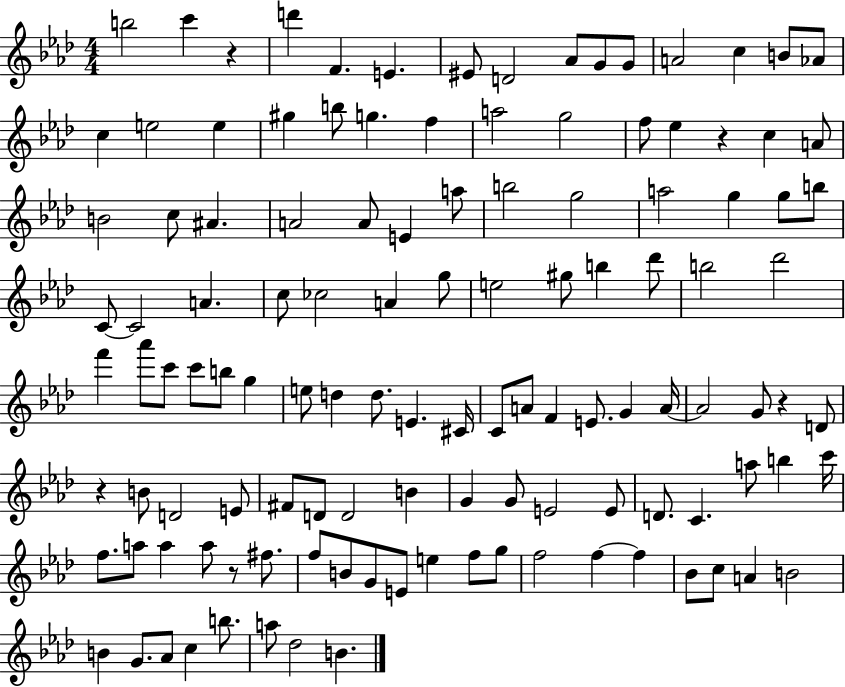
B5/h C6/q R/q D6/q F4/q. E4/q. E#4/e D4/h Ab4/e G4/e G4/e A4/h C5/q B4/e Ab4/e C5/q E5/h E5/q G#5/q B5/e G5/q. F5/q A5/h G5/h F5/e Eb5/q R/q C5/q A4/e B4/h C5/e A#4/q. A4/h A4/e E4/q A5/e B5/h G5/h A5/h G5/q G5/e B5/e C4/e C4/h A4/q. C5/e Cb5/h A4/q G5/e E5/h G#5/e B5/q Db6/e B5/h Db6/h F6/q Ab6/e C6/e C6/e B5/e G5/q E5/e D5/q D5/e. E4/q. C#4/s C4/e A4/e F4/q E4/e. G4/q A4/s A4/h G4/e R/q D4/e R/q B4/e D4/h E4/e F#4/e D4/e D4/h B4/q G4/q G4/e E4/h E4/e D4/e. C4/q. A5/e B5/q C6/s F5/e. A5/e A5/q A5/e R/e F#5/e. F5/e B4/e G4/e E4/e E5/q F5/e G5/e F5/h F5/q F5/q Bb4/e C5/e A4/q B4/h B4/q G4/e. Ab4/e C5/q B5/e. A5/e Db5/h B4/q.